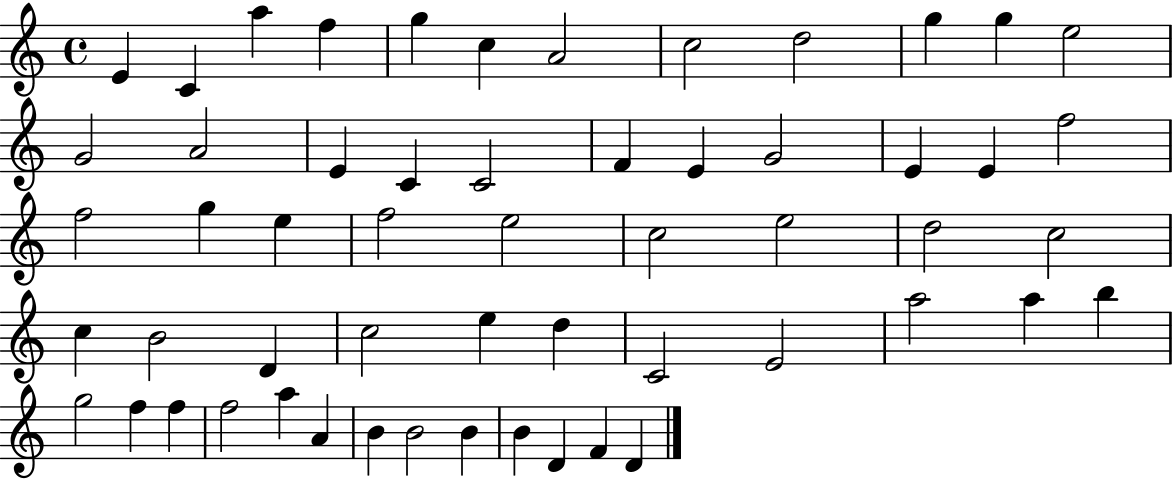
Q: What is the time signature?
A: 4/4